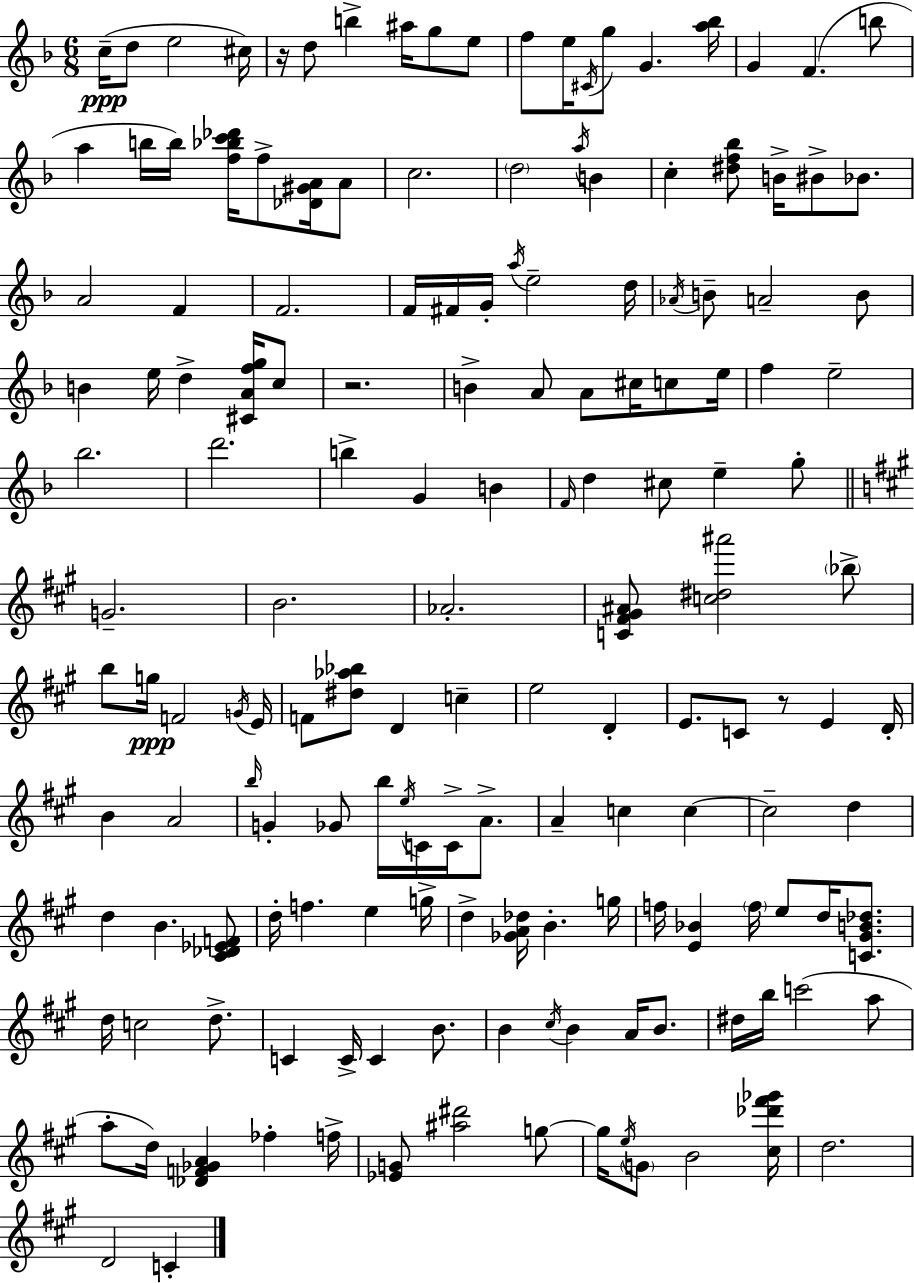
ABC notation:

X:1
T:
M:6/8
L:1/8
K:F
(!ppp!!tenuto!c/2 d e4 ^c/2) | z/2 d !accent!=b2 ^a/2 g e | f e/2 {/^C/2} g G3 [ab]/2 | G2 (F3 =b |
a2 =b/2 =b/2) [f_bc'_d']/2 !accent!f [_D^GA]/2 A | c6 | d4 {/a/2} =B2 | .c2 [^dfb] !accent!=B/2 !accent!^B _B3/2 |
A4 F2 | F6 | F/2 ^F/2 .G/2 {/a/2} !tenuto!e4 d/2 | {/_A/2} !tenuto!=B !tenuto!=A4 =B |
=B2 e/2 !accent!d2 [^CAfg]/2 =c | z6 | !accent!=B2 A A ^c/2 =c e/2 | f2 !tenuto!e4 |
b6 | d'6 | !accent!=b2 G2 =B2 | {F/2} d2 ^c !tenuto!e2 .g ||
K:A
!tenuto!=G6 | B6 | ._A6 | [=CFG^A] [=c^d^a']4 !accent!_b |
b !ppp!=g/2 =F4 {/=G/2} E/2 | =F [^d_a_b] =D2 !tenuto!=c2 | e4 .D2 | E3/2 =C z E2 .D/2 |
B2 A4 | {b/2} .=G2 _G b/2 {/e/2} =C/2 !accent!=C/2 !accent!A3/2 | !tenuto!A2 =c2 =c2- | !tenuto!=c4 d2 |
d2 B3 [C_D_E=F] | .d/2 =f3 e2 !accent!=g/2 | !accent!d2 [_GA_d]/2 .B3 =g/2 | =f/2 [E_B]2 =f/2 e d/2 [=CG=B_d]3/2 |
d/2 =c4 !accent!d3/2 | =C2 !accent!=C/2 =C2 B3/2 | B2 {/c/2} B2 A/2 B3/2 | ^d/2 b/2 (=c'4 a |
.a d/2) [_D=F_GA]2 ._f2 !accent!=f/2 | [_E=G] [^a^d']4 =g- | =g/2 {/e/2} =G B4 [c_d'f'_g']/2 | d6 |
D4 .=C2 |]